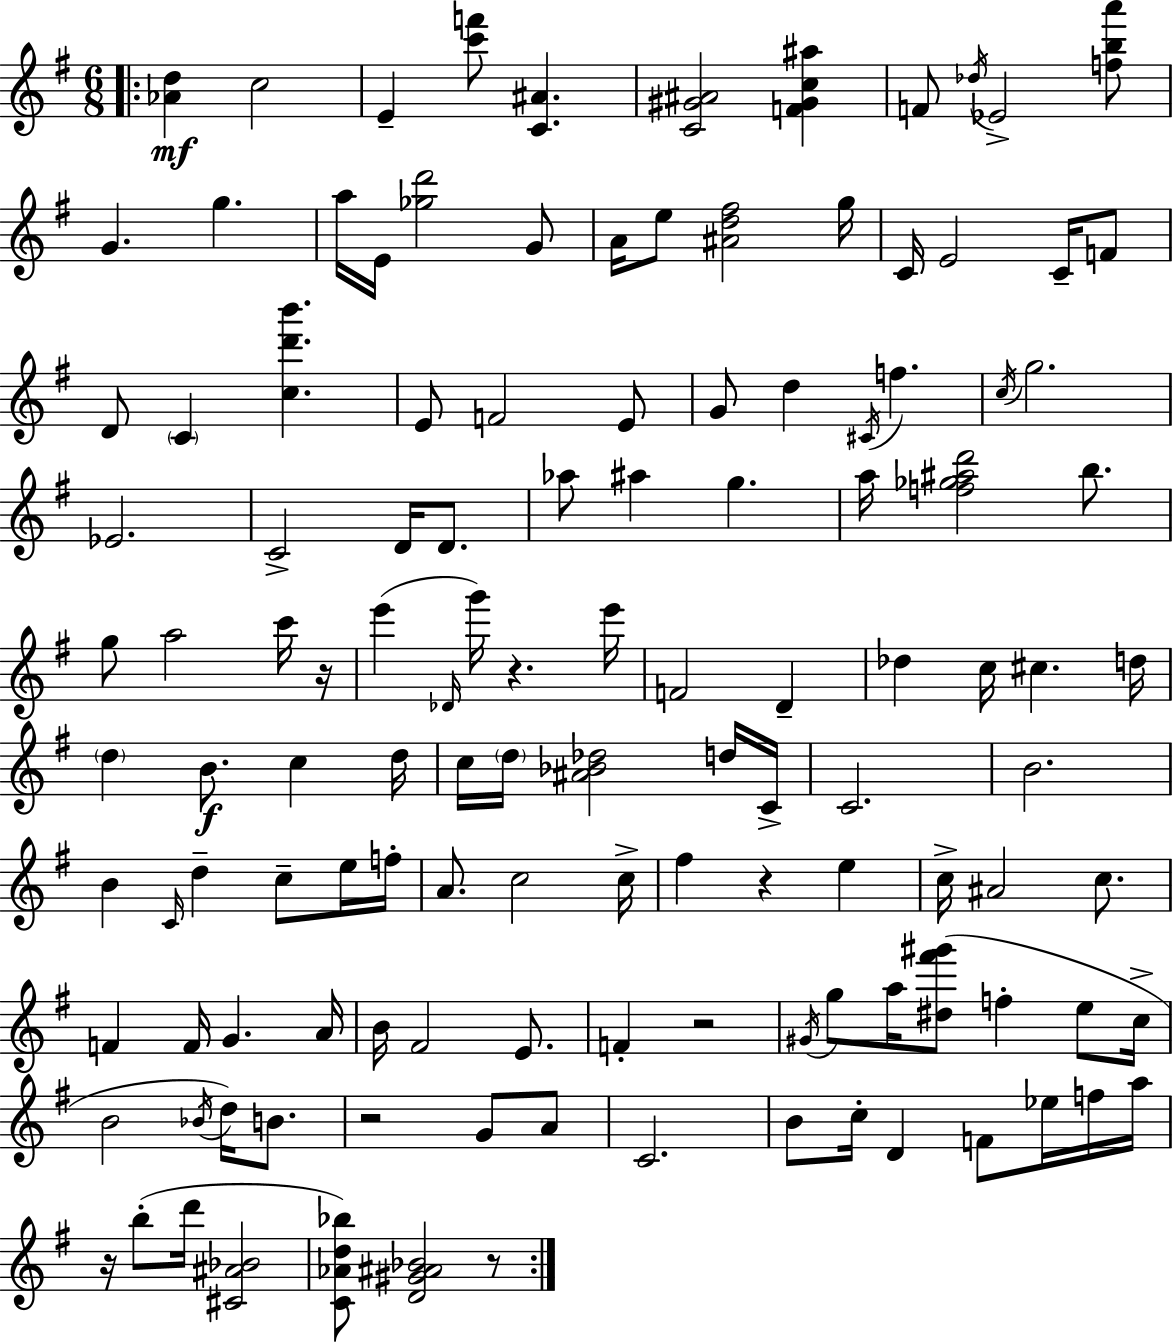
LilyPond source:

{
  \clef treble
  \numericTimeSignature
  \time 6/8
  \key g \major
  \repeat volta 2 { \bar ".|:" <aes' d''>4\mf c''2 | e'4-- <c''' f'''>8 <c' ais'>4. | <c' gis' ais'>2 <f' gis' c'' ais''>4 | f'8 \acciaccatura { des''16 } ees'2-> <f'' b'' a'''>8 | \break g'4. g''4. | a''16 e'16 <ges'' d'''>2 g'8 | a'16 e''8 <ais' d'' fis''>2 g''16 | c'16 e'2 c'16-- f'8 | \break d'8 \parenthesize c'4 <c'' d''' b'''>4. | e'8 f'2 e'8 | g'8 d''4 \acciaccatura { cis'16 } f''4. | \acciaccatura { c''16 } g''2. | \break ees'2. | c'2-> d'16 d'8. | aes''8 ais''4 g''4. | a''16 <f'' ges'' ais'' d'''>2 b''8. | \break g''8 a''2 c'''16 r16 | e'''4( \grace { des'16 } g'''16) r4. e'''16 | f'2 d'4-- | des''4 c''16 cis''4. d''16 | \break \parenthesize d''4 b'8.\f c''4 d''16 | c''16 \parenthesize d''16 <ais' bes' des''>2 d''16 c'16-> | c'2. | b'2. | \break b'4 \grace { c'16 } d''4-- c''8-- e''16 f''16-. | a'8. c''2 c''16-> | fis''4 r4 e''4 | c''16-> ais'2 c''8. | \break f'4 f'16 g'4. a'16 | b'16 fis'2 e'8. | f'4-. r2 | \acciaccatura { gis'16 } g''8 a''16 <dis'' fis''' gis'''>8( f''4-. e''8 c''16-> | \break b'2 \acciaccatura { bes'16 }) d''16 b'8. | r2 g'8 a'8 | c'2. | b'8 c''16-. d'4 f'8 ees''16 f''16 a''16 | \break r16 b''8-.( d'''16 <cis' ais' bes'>2 | <c' aes' d'' bes''>8) <d' gis' ais' bes'>2 r8 | }
}